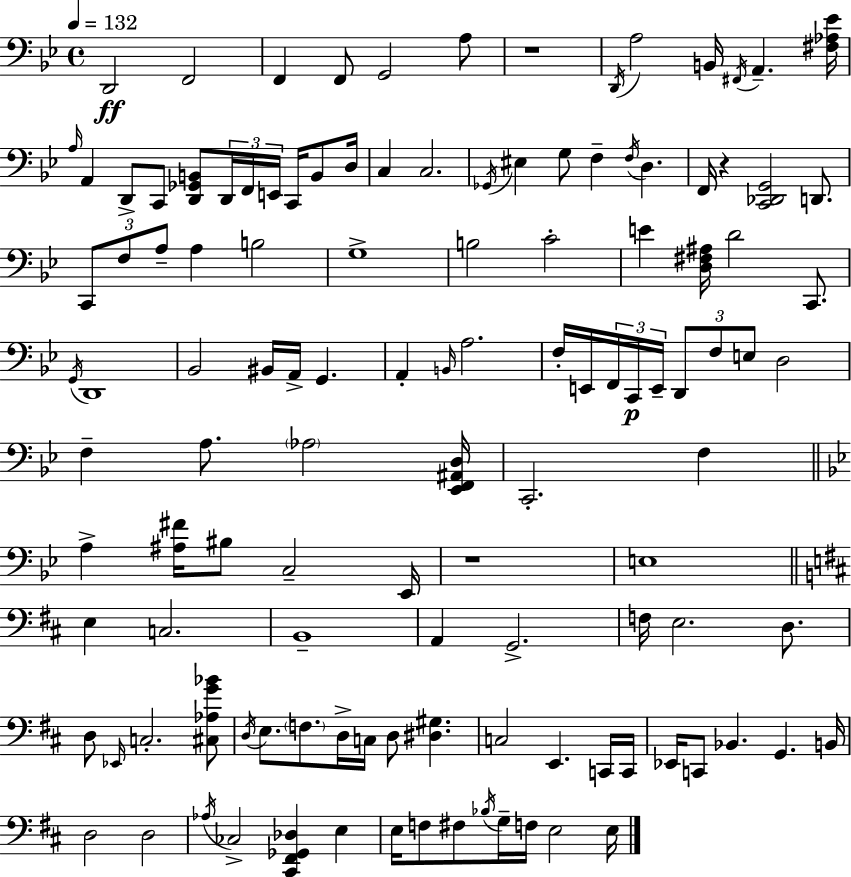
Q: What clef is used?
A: bass